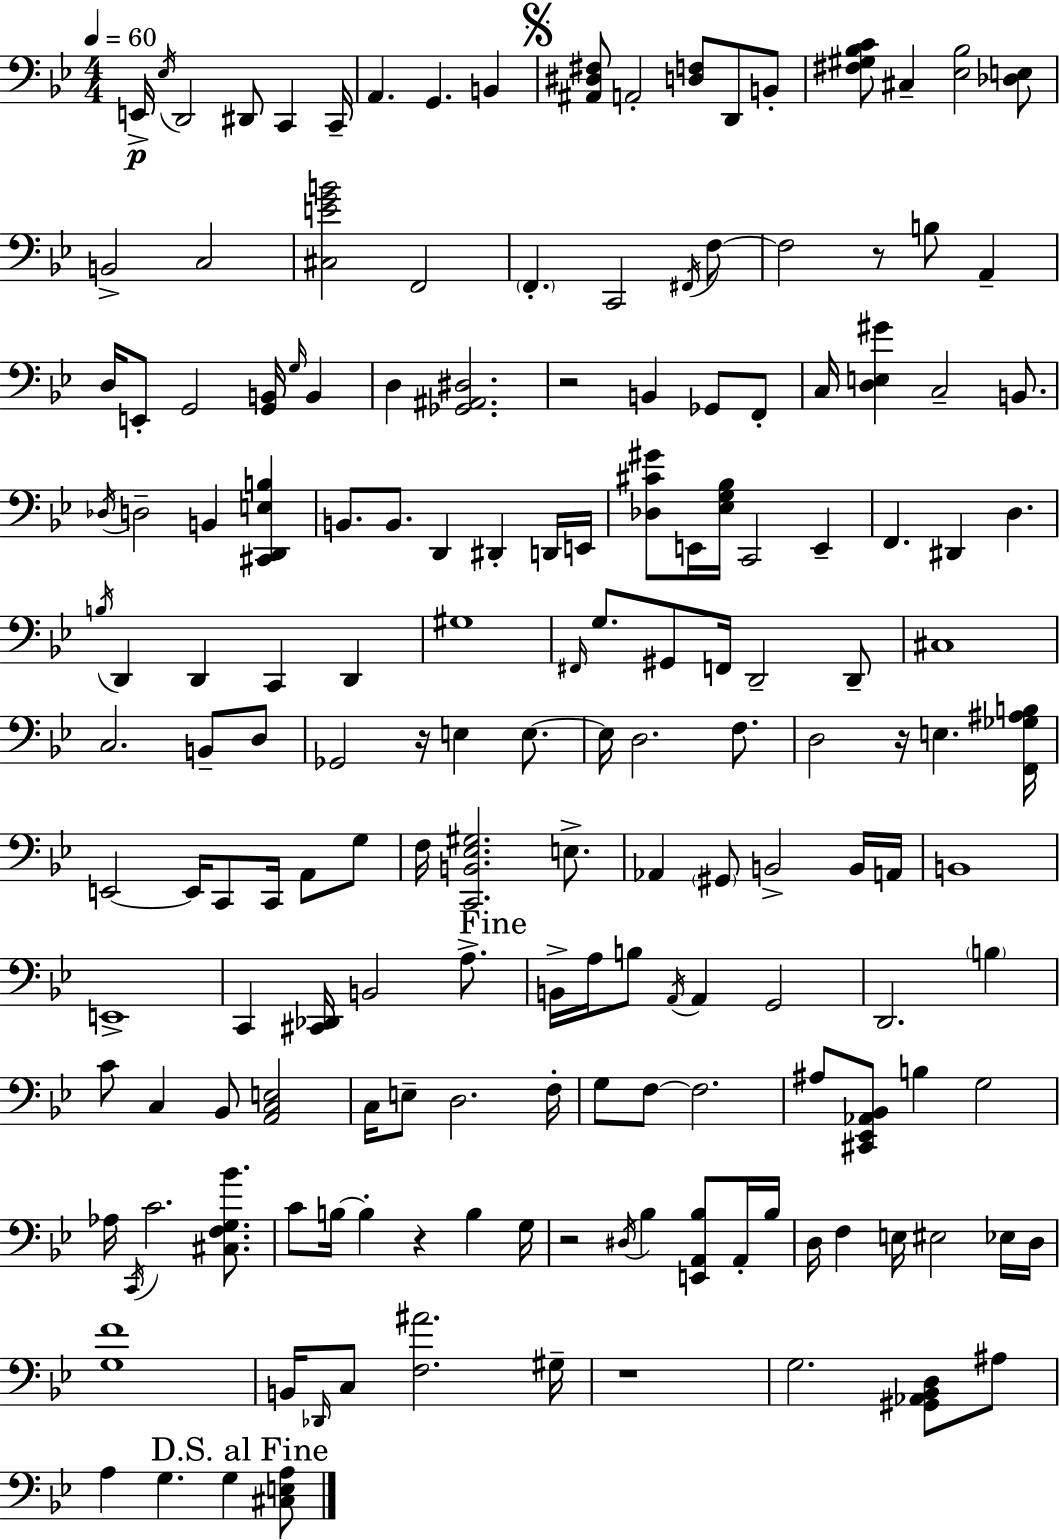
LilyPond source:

{
  \clef bass
  \numericTimeSignature
  \time 4/4
  \key g \minor
  \tempo 4 = 60
  e,16->\p \acciaccatura { ees16 } d,2 dis,8 c,4 c,16-- | a,4. g,4. b,4 | \mark \markup { \musicglyph "scripts.segno" } <ais, dis fis>8 a,2-. <d f>8 d,8 b,8-. | <fis gis bes c'>8 cis4-- <ees bes>2 <des e>8 | \break b,2-> c2 | <cis e' g' b'>2 f,2 | \parenthesize f,4.-. c,2 \acciaccatura { fis,16 } f8~ | f2 r8 b8 a,4-- | \break d16 e,8-. g,2 <g, b,>16 \grace { g16 } b,4 | d4 <ges, ais, dis>2. | r2 b,4 ges,8 f,8-. | c16 <d e gis'>4 c2-- b,8. | \break \acciaccatura { des16 } d2-- b,4 <cis, d, e b>4 | b,8. b,8. d,4 dis,4-. d,16 e,16 | <des cis' gis'>8 e,16 <ees g bes>16 c,2 e,4-- | f,4. dis,4 d4. | \break \acciaccatura { b16 } d,4 d,4 c,4 d,4 | gis1 | \grace { fis,16 } g8. gis,8 f,16 d,2-- d,8-- | cis1 | \break c2. b,8-- d8 | ges,2 r16 e4 e8.~ | e16 d2. f8. | d2 r16 e4. <f, ges ais b>16 | \break e,2~ e,16 c,8 c,16 a,8 g8 | f16 <c, b, ees gis>2. e8.-> | aes,4 \parenthesize gis,8 b,2-> b,16 a,16 | b,1 | \break e,1-> | c,4 <cis, des,>16 b,2 a8.-> | \once \override Score.RehearsalMark.break-visibility = #begin-of-line-invisible \once \override Score.RehearsalMark.self-alignment-X = #RIGHT \mark "Fine" b,16-> a16 b8 \acciaccatura { a,16 } a,4 g,2 | d,2. \parenthesize b4 | \break c'8 c4 bes,8 <a, c e>2 | c16 e8-- d2. f16-. | g8 f8~ f2. | ais8 <cis, ees, aes, bes,>8 b4 g2 | \break aes16 \acciaccatura { c,16 } c'2. <cis f g bes'>8. | c'8 b16~ b4-. r4 b4 g16 | r2 \acciaccatura { dis16 } bes4 <e, a, bes>8 a,16-. bes16 | d16 f4 e16 eis2 ees16 d16 | \break <g f'>1 | b,16 \grace { des,16 } c8 <f ais'>2. gis16-- | r1 | g2. <gis, aes, bes, d>8 ais8 | \break a4 g4. g4 <cis e a>8 | \once \override Score.RehearsalMark.break-visibility = #begin-of-line-invisible \once \override Score.RehearsalMark.self-alignment-X = #RIGHT \mark "D.S. al Fine" \bar "|."
}